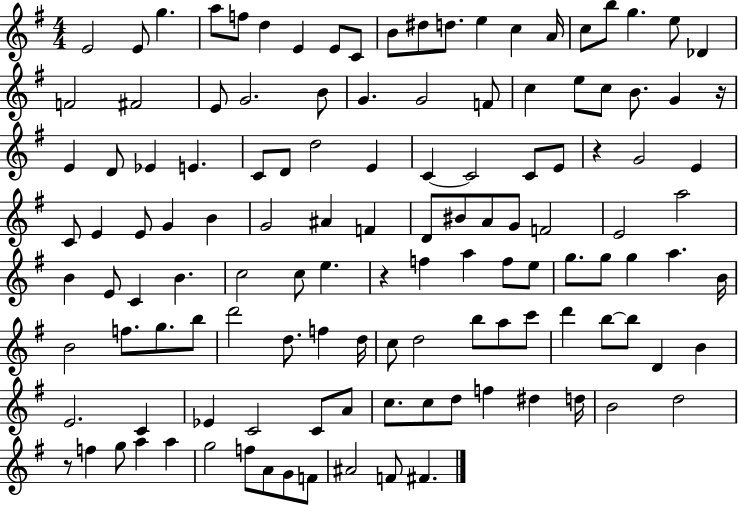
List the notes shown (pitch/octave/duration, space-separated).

E4/h E4/e G5/q. A5/e F5/e D5/q E4/q E4/e C4/e B4/e D#5/e D5/e. E5/q C5/q A4/s C5/e B5/e G5/q. E5/e Db4/q F4/h F#4/h E4/e G4/h. B4/e G4/q. G4/h F4/e C5/q E5/e C5/e B4/e. G4/q R/s E4/q D4/e Eb4/q E4/q. C4/e D4/e D5/h E4/q C4/q C4/h C4/e E4/e R/q G4/h E4/q C4/e E4/q E4/e G4/q B4/q G4/h A#4/q F4/q D4/e B#4/e A4/e G4/e F4/h E4/h A5/h B4/q E4/e C4/q B4/q. C5/h C5/e E5/q. R/q F5/q A5/q F5/e E5/e G5/e. G5/e G5/q A5/q. B4/s B4/h F5/e. G5/e. B5/e D6/h D5/e. F5/q D5/s C5/e D5/h B5/e A5/e C6/e D6/q B5/e B5/e D4/q B4/q E4/h. C4/q Eb4/q C4/h C4/e A4/e C5/e. C5/e D5/e F5/q D#5/q D5/s B4/h D5/h R/e F5/q G5/e A5/q A5/q G5/h F5/e A4/e G4/e F4/e A#4/h F4/e F#4/q.